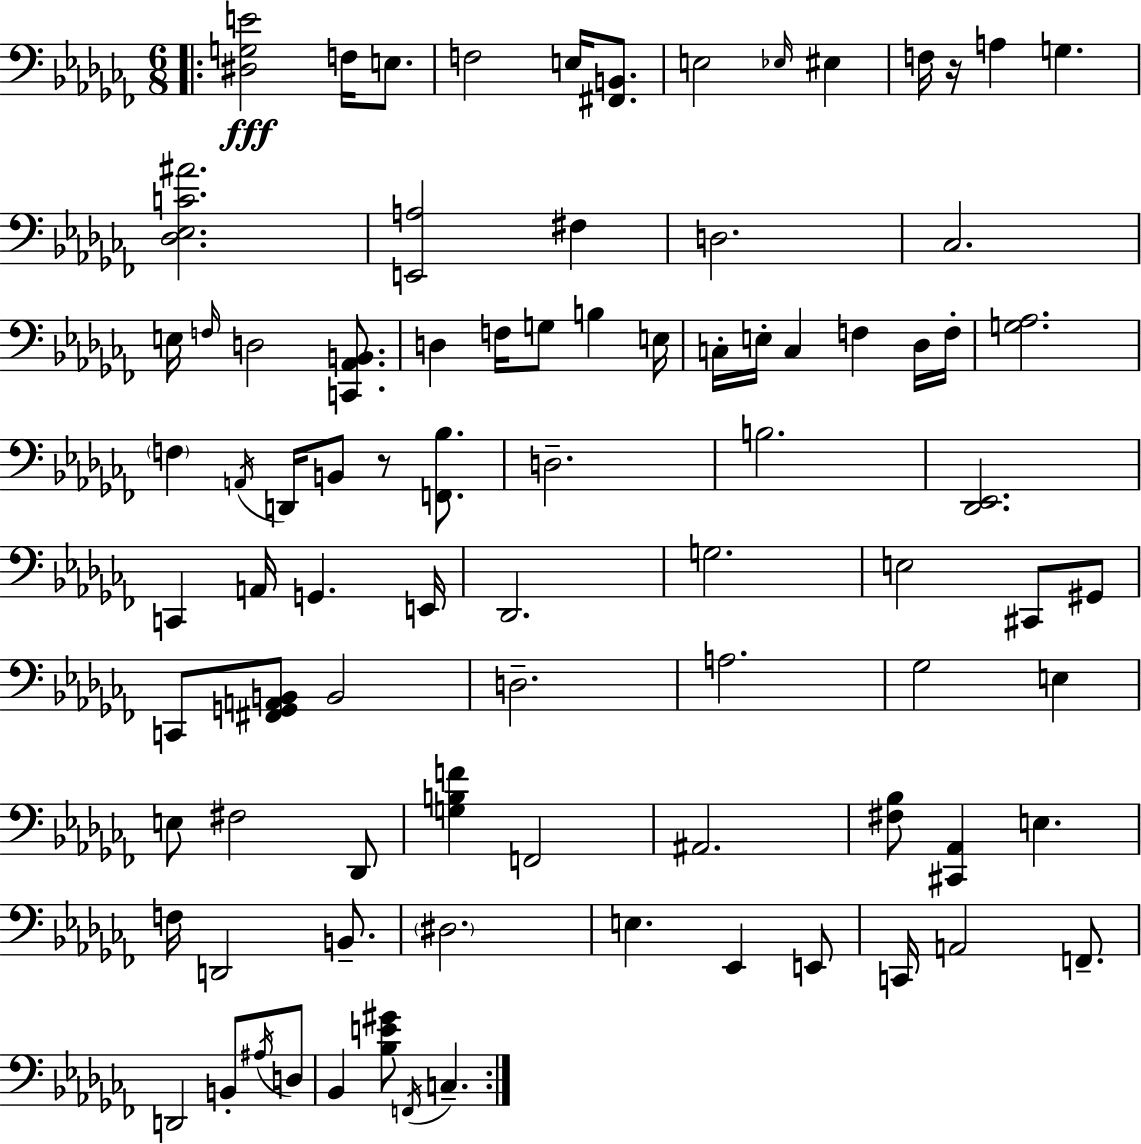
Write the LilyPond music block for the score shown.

{
  \clef bass
  \numericTimeSignature
  \time 6/8
  \key aes \minor
  \repeat volta 2 { \bar ".|:" <dis g e'>2\fff f16 e8. | f2 e16 <fis, b,>8. | e2 \grace { ees16 } eis4 | f16 r16 a4 g4. | \break <des ees c' ais'>2. | <e, a>2 fis4 | d2. | ces2. | \break e16 \grace { f16 } d2 <c, aes, b,>8. | d4 f16 g8 b4 e16 | c16-. e16-. c4 f4 des16 f16-. | <g aes>2. | \break \parenthesize f4 \acciaccatura { a,16 } d,16 b,8 r8 <f, bes>8. | d2.-- | b2. | <des, ees,>2. | \break c,4 a,16 g,4. e,16 | des,2. | g2. | e2 cis,8 gis,8 | \break c,8 <fis, g, a, b,>8 b,2 | d2.-- | a2. | ges2 e4 | \break e8 fis2 des,8 | <g b f'>4 f,2 | ais,2. | <fis bes>8 <cis, aes,>4 e4. | \break f16 d,2 b,8.-- | \parenthesize dis2. | e4. ees,4 e,8 | c,16 a,2 f,8.-- | \break d,2 b,8-. \acciaccatura { ais16 } d8 | bes,4 <bes e' gis'>8 \acciaccatura { f,16 } c4.-- | }
}